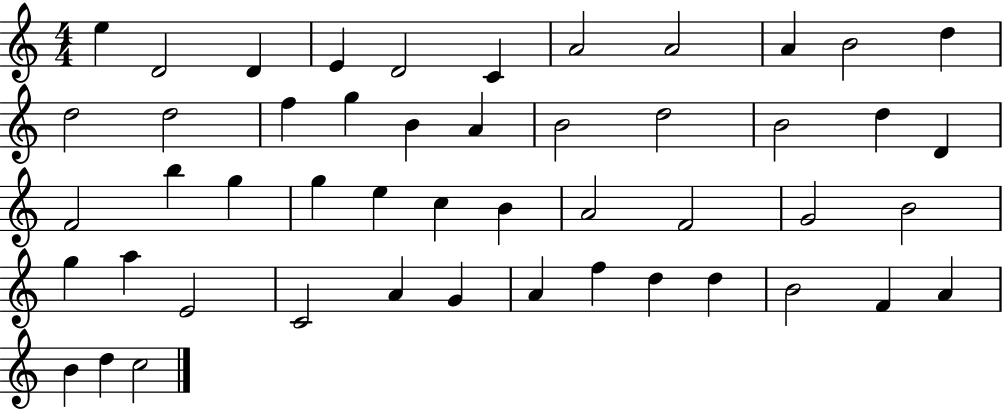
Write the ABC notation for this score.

X:1
T:
M:4/4
L:1/8
K:C
e2 D4 D2 | E2 D4 C2 | A4 A4 | A2 B4 d2 |
d4 d4 | f2 g2 B2 A2 | B4 d4 | B4 d2 D2 |
F4 b2 g2 | g2 e2 c2 B2 | A4 F4 | G4 B4 |
g2 a2 E4 | C4 A2 G2 | A2 f2 d2 d2 | B4 F2 A2 |
B2 d2 c4 |]